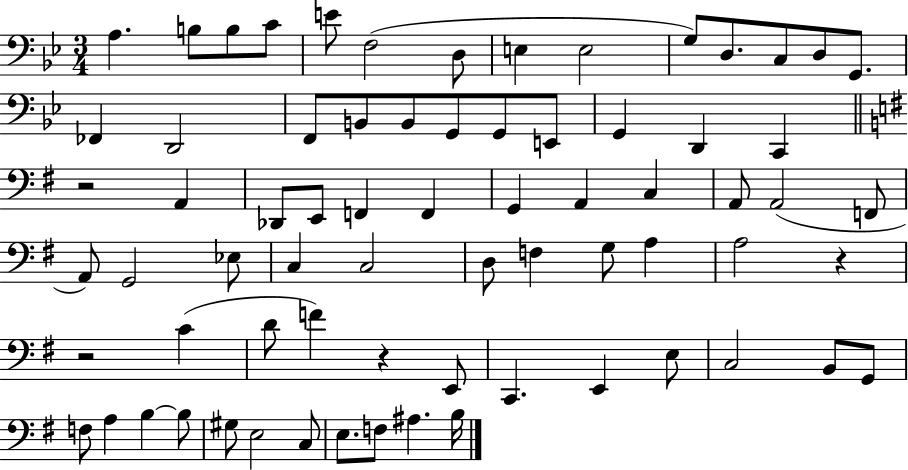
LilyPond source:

{
  \clef bass
  \numericTimeSignature
  \time 3/4
  \key bes \major
  a4. b8 b8 c'8 | e'8 f2( d8 | e4 e2 | g8) d8. c8 d8 g,8. | \break fes,4 d,2 | f,8 b,8 b,8 g,8 g,8 e,8 | g,4 d,4 c,4 | \bar "||" \break \key e \minor r2 a,4 | des,8 e,8 f,4 f,4 | g,4 a,4 c4 | a,8 a,2( f,8 | \break a,8) g,2 ees8 | c4 c2 | d8 f4 g8 a4 | a2 r4 | \break r2 c'4( | d'8 f'4) r4 e,8 | c,4. e,4 e8 | c2 b,8 g,8 | \break f8 a4 b4~ b8 | gis8 e2 c8 | e8. f8 ais4. b16 | \bar "|."
}